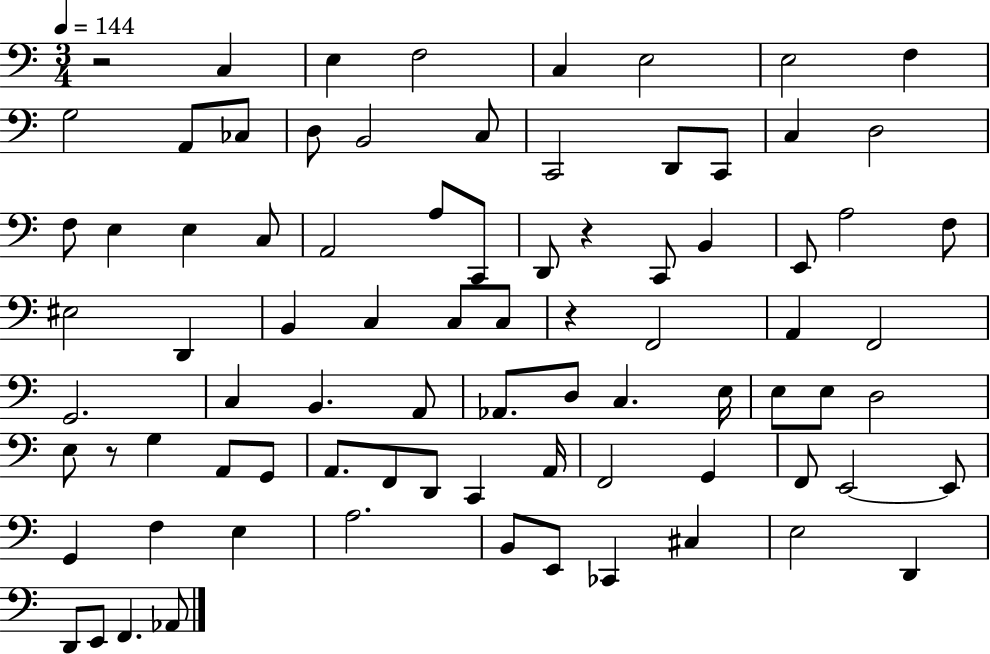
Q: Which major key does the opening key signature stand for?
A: C major